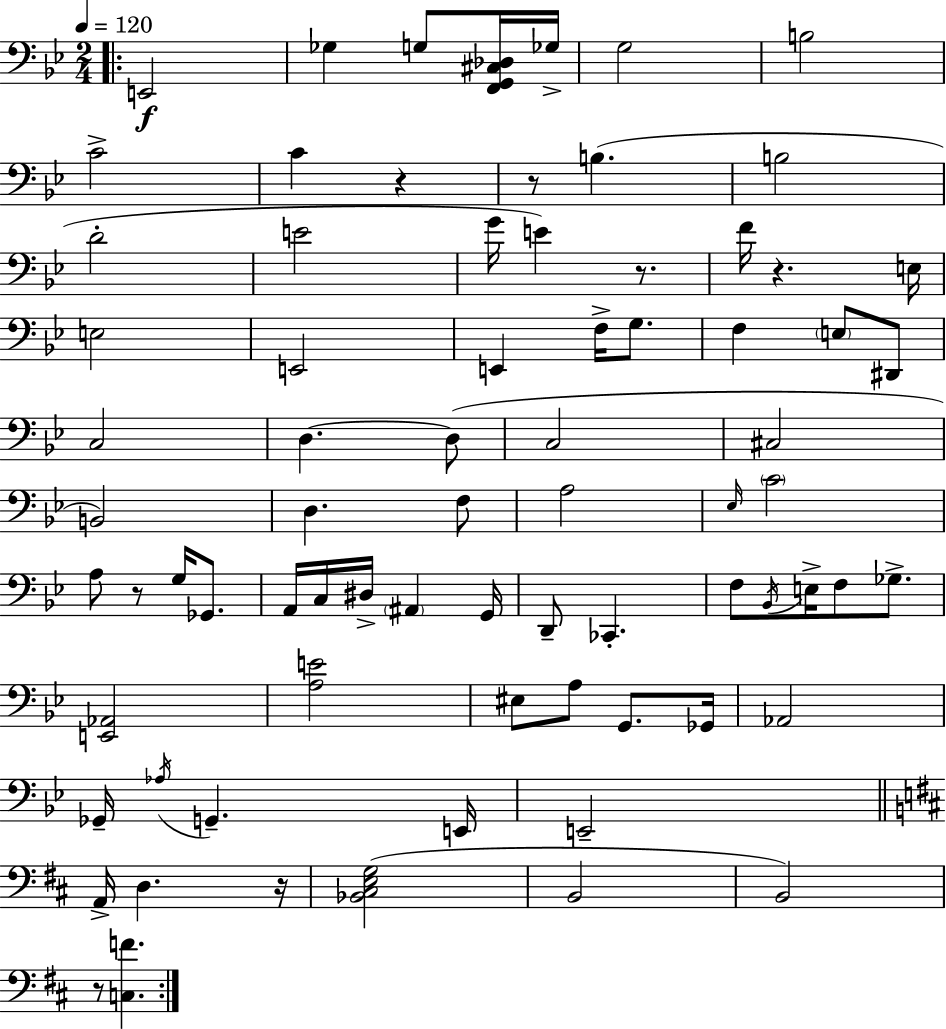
{
  \clef bass
  \numericTimeSignature
  \time 2/4
  \key g \minor
  \tempo 4 = 120
  \repeat volta 2 { \bar ".|:" e,2\f | ges4 g8 <f, g, cis des>16 ges16-> | g2 | b2 | \break c'2-> | c'4 r4 | r8 b4.( | b2 | \break d'2-. | e'2 | g'16 e'4) r8. | f'16 r4. e16 | \break e2 | e,2 | e,4 f16-> g8. | f4 \parenthesize e8 dis,8 | \break c2 | d4.~ d8( | c2 | cis2 | \break b,2) | d4. f8 | a2 | \grace { ees16 } \parenthesize c'2 | \break a8 r8 g16 ges,8. | a,16 c16 dis16-> \parenthesize ais,4 g,16 | d,8-- ces,4.-. | f8 \acciaccatura { bes,16 } e16-> f8 ges8.-> | \break <e, aes,>2 | <a e'>2 | eis8 a8 g,8. ges,16 | aes,2 | \break ges,16-- \acciaccatura { aes16 } g,4.-- e,16 | e,2-- | \bar "||" \break \key b \minor a,16-> d4. r16 | <bes, cis e g>2( | b,2 | b,2) | \break r8 <c f'>4. | }
}